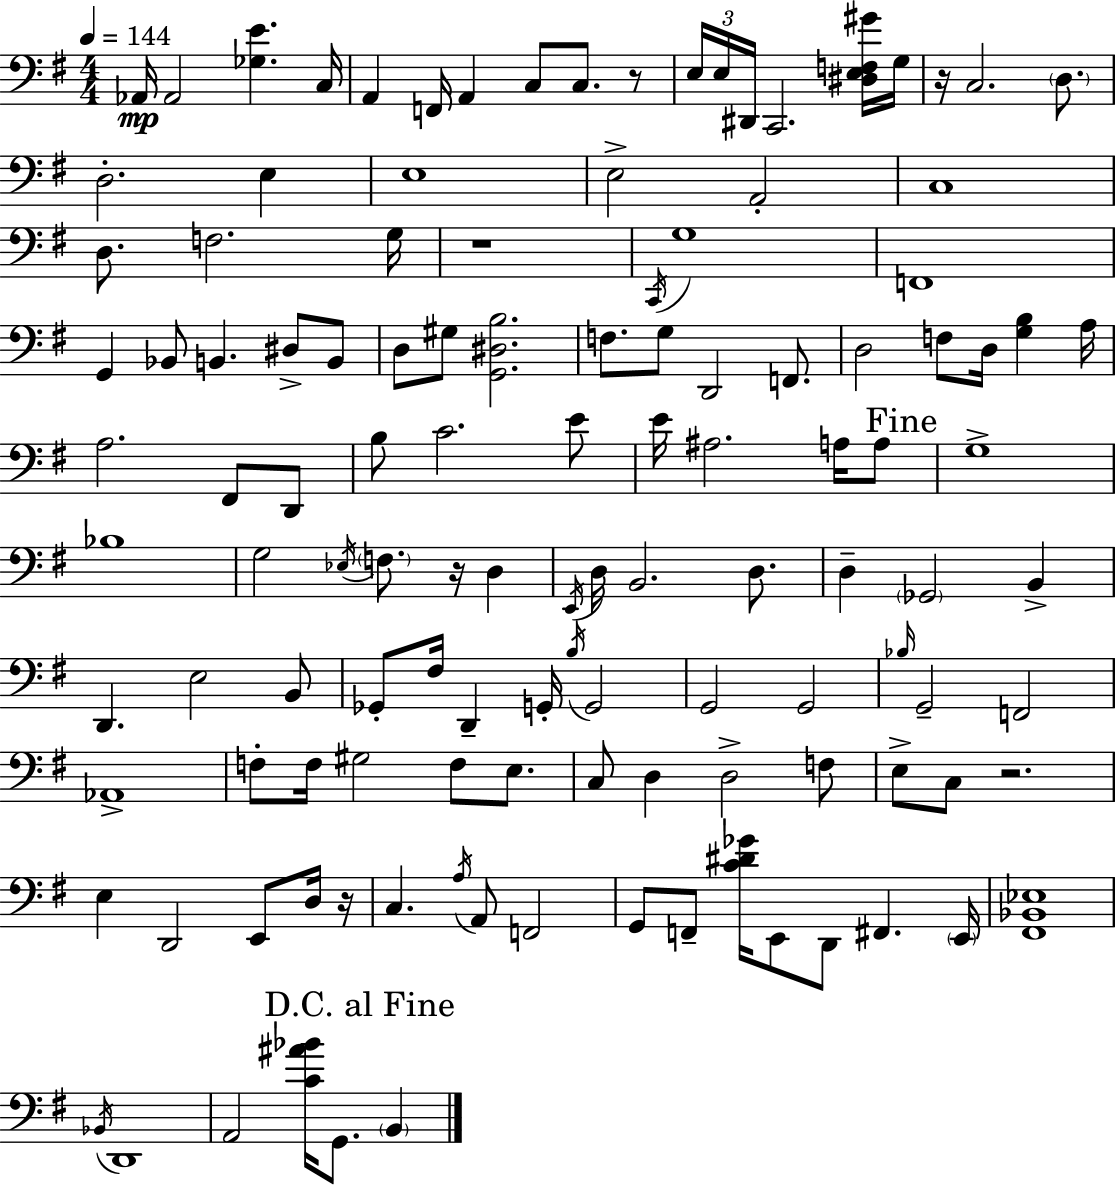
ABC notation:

X:1
T:
M:4/4
L:1/8
Q:1/4=144
K:Em clef=bass
!mp!_A,,/2 _A,,4 [_G,E]3 C,/2 | A,,2 =F,,/2 A,,2 C, C,3/2 z | (3E,/2 E,/2 ^D,,/2 C,,6 [^D,E,=F,^G]/2 =G,/2 | z/2 C,6 D,3/2 |
.D,6 E,2 | E,8 | !accent!E,4 .A,,4 | C,8 |
D,3/2 =F,6 G,/2 | z8 | {/C,,/2} G,8 | =F,,8 |
G,,2 _B,, =B,,3 !accent!^D, =B,, | D, ^G, [=G,,^D,B,]6 | =F,3/2 G, D,,4 =F,,3/2 | D,4 =F, D,/2 [G,B,]2 A,/2 |
A,6 F,, D,, | B, C6 E | E/2 ^A,6 =A,/2 =A, "^Fine"| !accent!G,8 |
_B,8 | G,4 {/_E,/2} =F,3/2 z/2 D,2 | {/E,,/2} D,/2 B,,6 D,3/2 | !tenuto!D,2 _G,,4 !accent!B,,2 |
D,,3 E,4 B,, | ._G,, F,/2 !tenuto!D,,2 .=G,,/2 {/B,/2} =G,,4 | G,,4 G,,4 | {_B,/2} !tenuto!G,,4 =F,,4 |
!accent!_A,,8 | .=F, =F,/2 ^G,4 =F, E,3/2 | C, D,2 !accent!D,4 =F, | !accent!E, C, z6 |
E,2 D,,4 E,, D,/2 z/2 | C,3 {/A,/2} A,, =F,,4 | G,, !tenuto!=F,, [C^D_G]/2 E,, =D,, ^F,,3 E,,/2 | [F,,_B,,_E,]8 |
{/_B,,/2} D,,8 | A,,4 [C^A_B]/2 G,,3/2 =B,,2 "^D.C. al Fine"|]